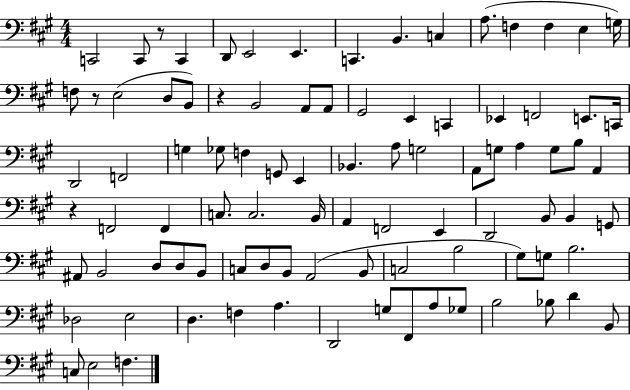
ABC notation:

X:1
T:
M:4/4
L:1/8
K:A clef=bass
=C,,4 =C,, z =C,,2 | D,, E,,4 E,,3 | =C,,3 B,,3 =C,2 | (A,3/2 =F,2 =F,2 E,2 =G,/2) |
=F, z (E,4 D, B,,) | z2 B,,4 A,, A,, | G,,4 E,,2 =C,,2 | _E,,2 =F,,4 =E,,3/2 =C,,/2 |
D,,4 =F,,4 | =G,2 _G, =F,2 =G,, E,,2 | _B,,3 A, =G,4 | A,, =G, A,2 =G, B, A,,2 |
z2 =F,,4 =F,,2 | =C,3/2 =C,6 B,,/2 | A,,2 =F,,4 E,,2 | D,,4 B,, B,,2 =G,, |
^A,, B,,4 D, D, B,, | =C, D, B,, (A,,4 B,, | =C,4 B,4 | G,) =G, B,6 |
_D,4 E,4 | D,3 =F,2 A,3 | D,,4 =G, F,, A, _G, | B,4 _B, D2 =B,, |
=C, E,4 =F,3 |]